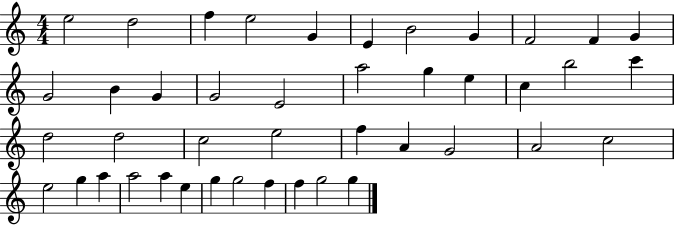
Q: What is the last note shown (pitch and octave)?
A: G5